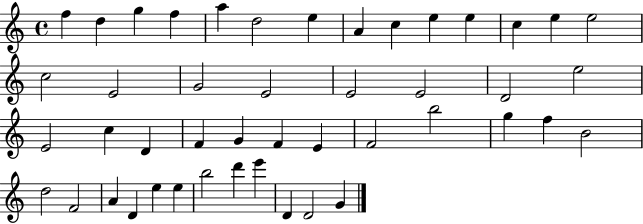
{
  \clef treble
  \time 4/4
  \defaultTimeSignature
  \key c \major
  f''4 d''4 g''4 f''4 | a''4 d''2 e''4 | a'4 c''4 e''4 e''4 | c''4 e''4 e''2 | \break c''2 e'2 | g'2 e'2 | e'2 e'2 | d'2 e''2 | \break e'2 c''4 d'4 | f'4 g'4 f'4 e'4 | f'2 b''2 | g''4 f''4 b'2 | \break d''2 f'2 | a'4 d'4 e''4 e''4 | b''2 d'''4 e'''4 | d'4 d'2 g'4 | \break \bar "|."
}